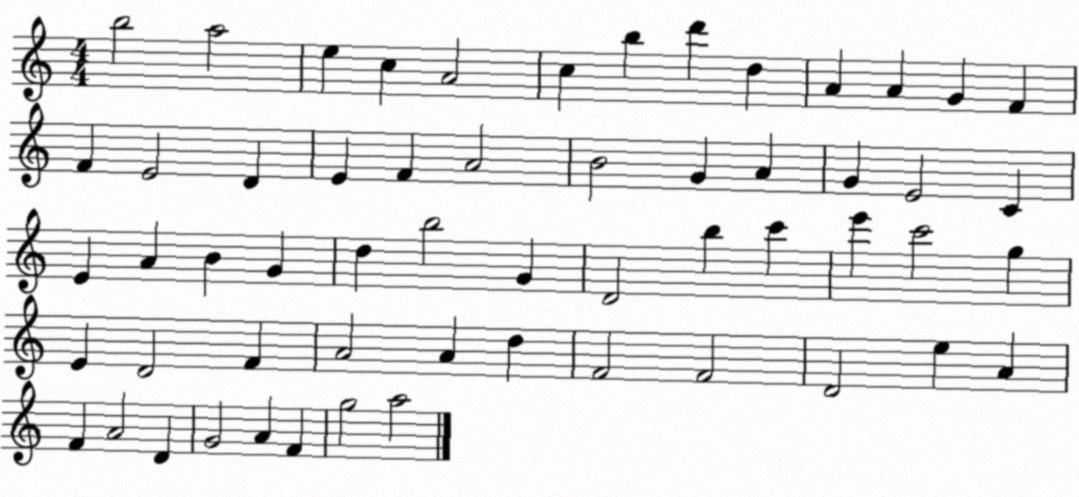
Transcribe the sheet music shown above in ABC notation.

X:1
T:
M:4/4
L:1/8
K:C
b4 a4 | e2 c2 A4 | c2 b2 d'2 d2 | A2 A2 G2 F2 |
F2 E4 D2 | E2 F2 A4 | B4 G2 A2 | G2 E4 C2 |
E2 A2 B2 G2 | d2 b4 G2 | D4 b2 c'2 | e'2 c'4 g2 |
E2 D4 F2 | A4 A2 d2 | F4 F4 | D4 e2 A2 |
F2 A4 D2 | G4 A2 F2 | g4 a4 |]